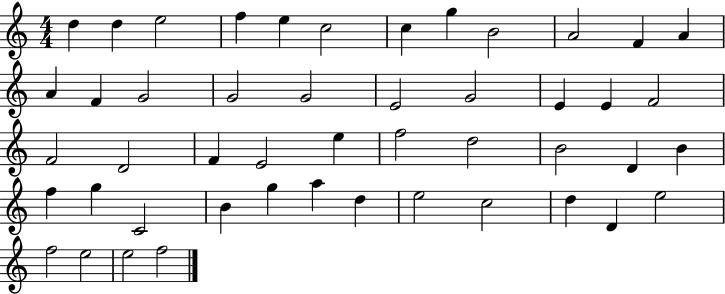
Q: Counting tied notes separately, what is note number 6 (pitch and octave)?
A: C5